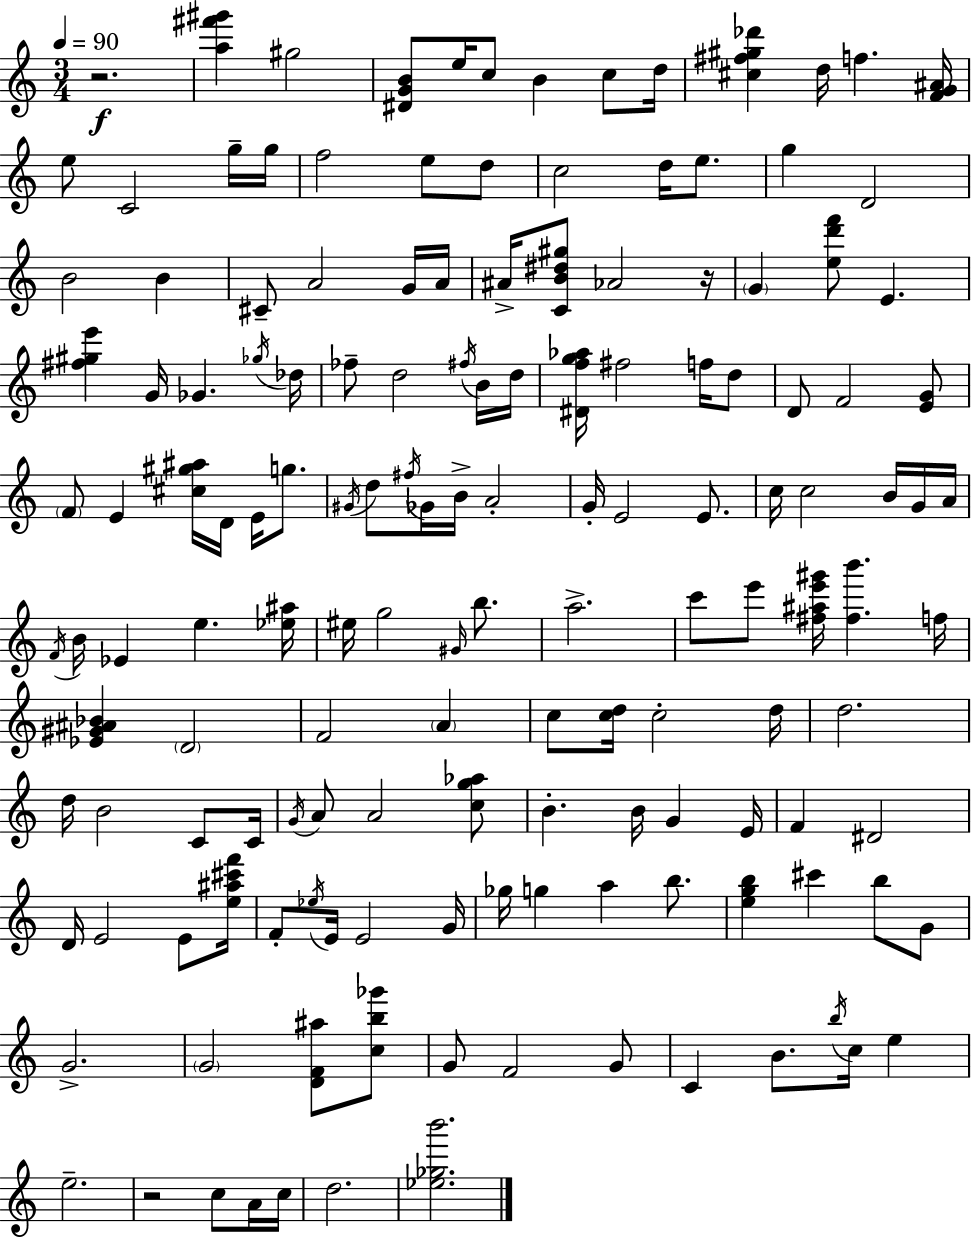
X:1
T:
M:3/4
L:1/8
Q:1/4=90
K:C
!f!z6 | [a^f'^g']2 ^g4 | [^DGB] e/2 c B2 c =d/2 | [^c^f^g_d']2 =d/2 =f3 [=F=G^A]/2 |
e C4 !tenuto!g/2 g/2 | f4 e d | c4 d/2 e3/2 | g2 D4 |
B4 B2 | !tenuto!^C A4 G/2 A/2 | !accent!^A/2 [CB^d^g] _A4 z/2 | G2 [ed'f'] E3 |
[^f^ge']2 =G/2 _G3 {/_g/2} _d/2 | !tenuto!_f d4 {/^f/2} B/2 d/2 | [^Dfg_a]/2 ^f4 =f/2 =d | D F4 [EG] |
F E2 [^c^g^a]/2 D/2 E/2 =g3/2 | {/^G/2} d {/^f/2} _G/2 !accent!B/2 .A4 | .G/2 E4 E3/2 | c/2 c4 B/2 G/2 A/2 |
{/F/2} B/2 _E2 =e3 [_e^a]/2 | ^e/2 g4 {^G/2} b3/2 | !accent!a6 | c' e' [^f^ae'^g']/2 [^fb']3 =f/2 |
[_E^G^A_B]2 D4 | F4 A2 | c [cd]/2 .c4 d/2 | d6 |
d/2 B4 C C/2 | {/G/2} A A4 [cg_a] | .B3 B/2 G2 E/2 | F2 ^D4 |
D/2 E4 E [e^a^c'f']/2 | .F {/_e/2} =E/2 =E4 G/2 | _g/2 =g2 a2 b3/2 | [egb]2 ^c'2 b G |
!accent!G6 | G4 [DF^a] [cb_g'] | G F4 G | C2 B3/2 {/b/2} c/2 e2 |
!tenuto!e6 | z4 c A/2 c/2 | d6 | [_e_gb']6 |]